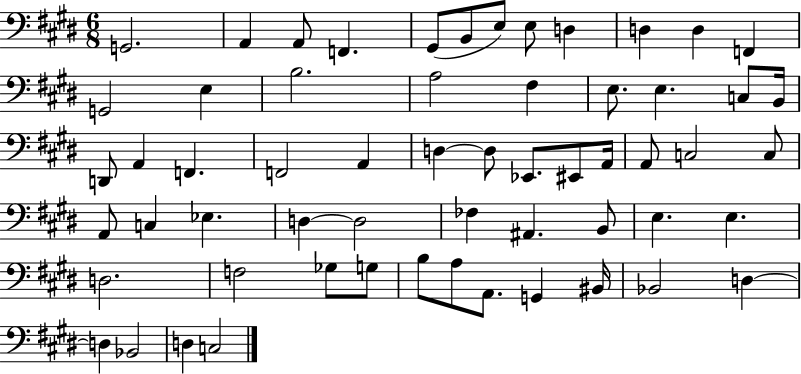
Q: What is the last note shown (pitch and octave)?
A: C3